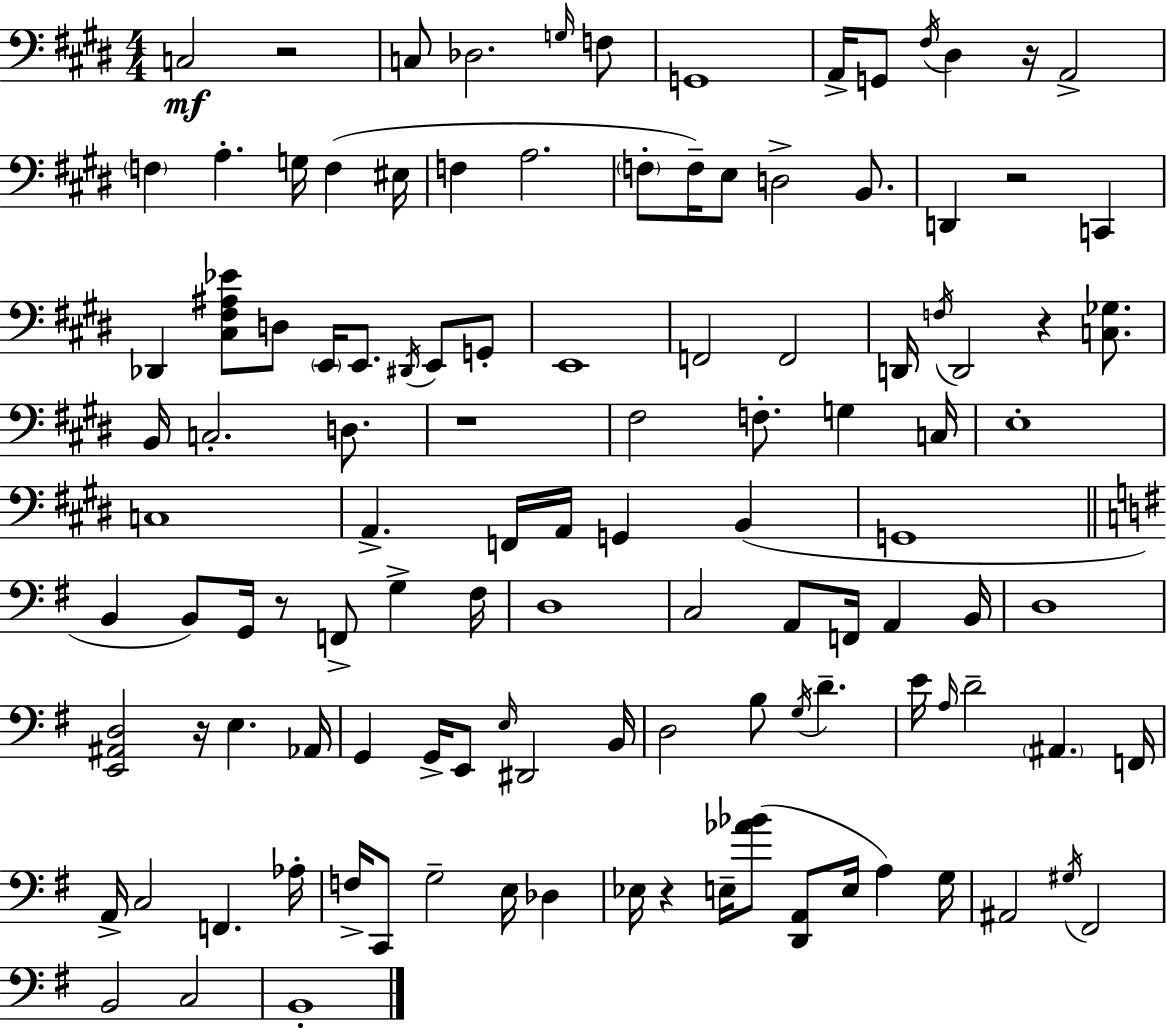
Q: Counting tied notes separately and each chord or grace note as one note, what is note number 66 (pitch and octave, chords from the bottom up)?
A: A2